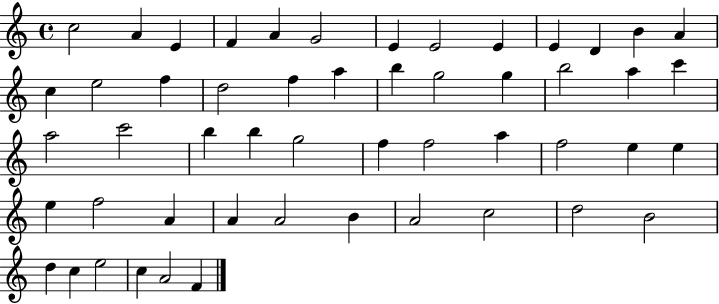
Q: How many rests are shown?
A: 0